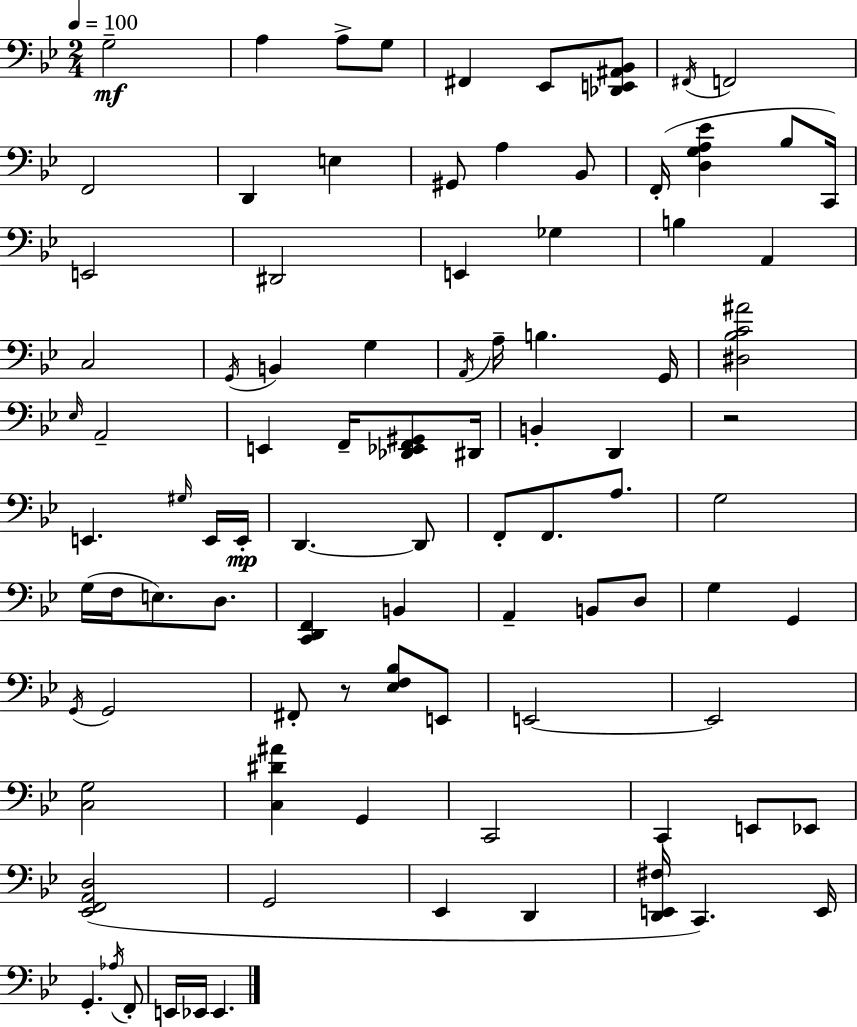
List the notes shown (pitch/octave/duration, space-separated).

G3/h A3/q A3/e G3/e F#2/q Eb2/e [Db2,E2,A#2,Bb2]/e {F#2/s} F2/h F2/h D2/q E3/q G#2/e A3/q Bb2/e F2/s [D3,G3,A3,Eb4]/q Bb3/e C2/s E2/h D#2/h E2/q Gb3/q B3/q A2/q C3/h {G2/s} B2/q G3/q {A2/s} A3/s B3/q. G2/s [D#3,Bb3,C4,A#4]/h {Eb3/s} A2/h E2/q F2/s [Db2,Eb2,F2,G#2]/e D#2/s B2/q D2/q R/h E2/q. {G#3/s} E2/s E2/s D2/q. D2/e F2/e F2/e. A3/e. G3/h G3/s F3/s E3/e. D3/e. [C2,D2,F2]/q B2/q A2/q B2/e D3/e G3/q G2/q {G2/s} G2/h F#2/e R/e [Eb3,F3,Bb3]/e E2/e E2/h E2/h [C3,G3]/h [C3,D#4,A#4]/q G2/q C2/h C2/q E2/e Eb2/e [Eb2,F2,A2,D3]/h G2/h Eb2/q D2/q [D2,E2,F#3]/s C2/q. E2/s G2/q. {Ab3/s} F2/e E2/s Eb2/s Eb2/q.